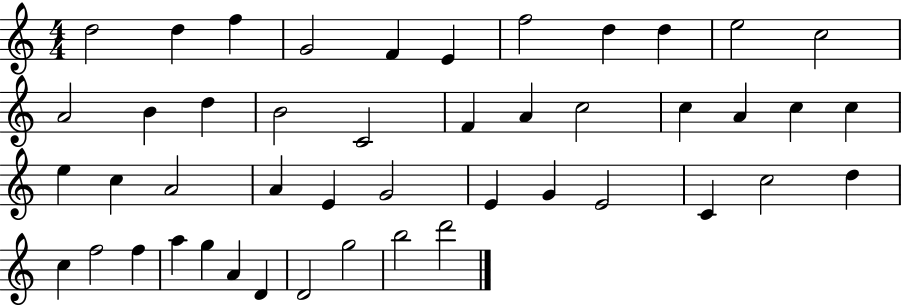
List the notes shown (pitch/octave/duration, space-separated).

D5/h D5/q F5/q G4/h F4/q E4/q F5/h D5/q D5/q E5/h C5/h A4/h B4/q D5/q B4/h C4/h F4/q A4/q C5/h C5/q A4/q C5/q C5/q E5/q C5/q A4/h A4/q E4/q G4/h E4/q G4/q E4/h C4/q C5/h D5/q C5/q F5/h F5/q A5/q G5/q A4/q D4/q D4/h G5/h B5/h D6/h